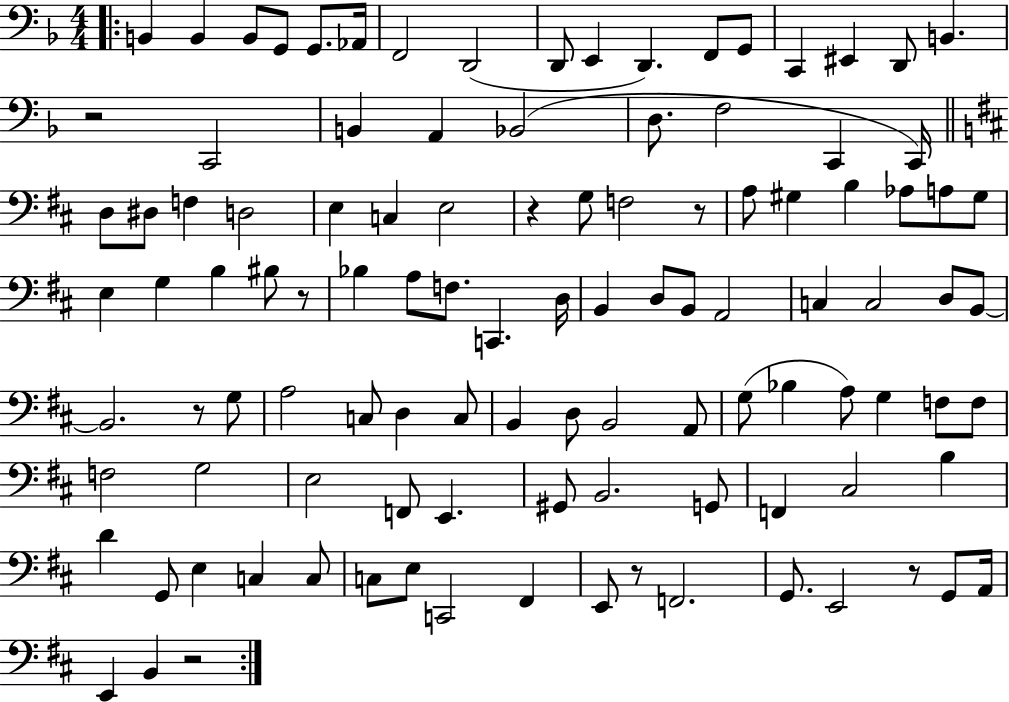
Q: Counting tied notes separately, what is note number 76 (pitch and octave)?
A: E3